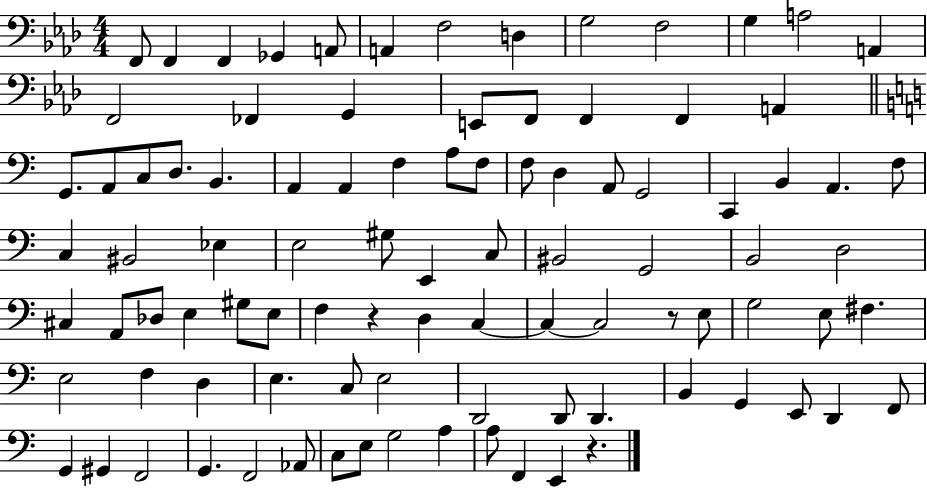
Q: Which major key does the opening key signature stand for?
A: Ab major